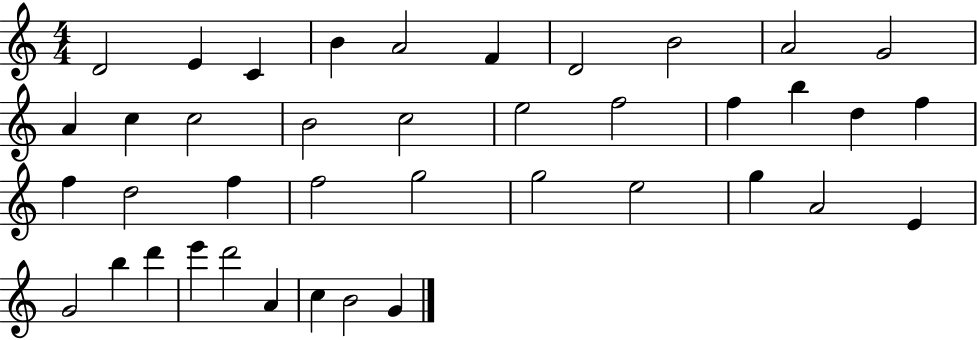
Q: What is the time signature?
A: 4/4